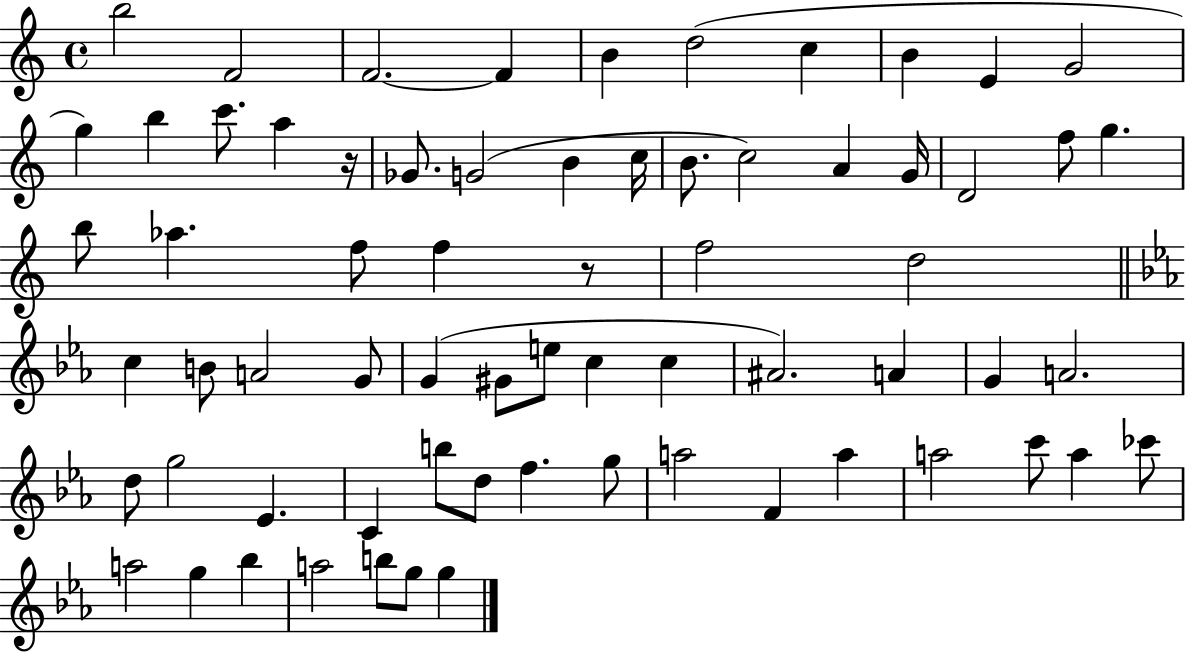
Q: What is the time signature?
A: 4/4